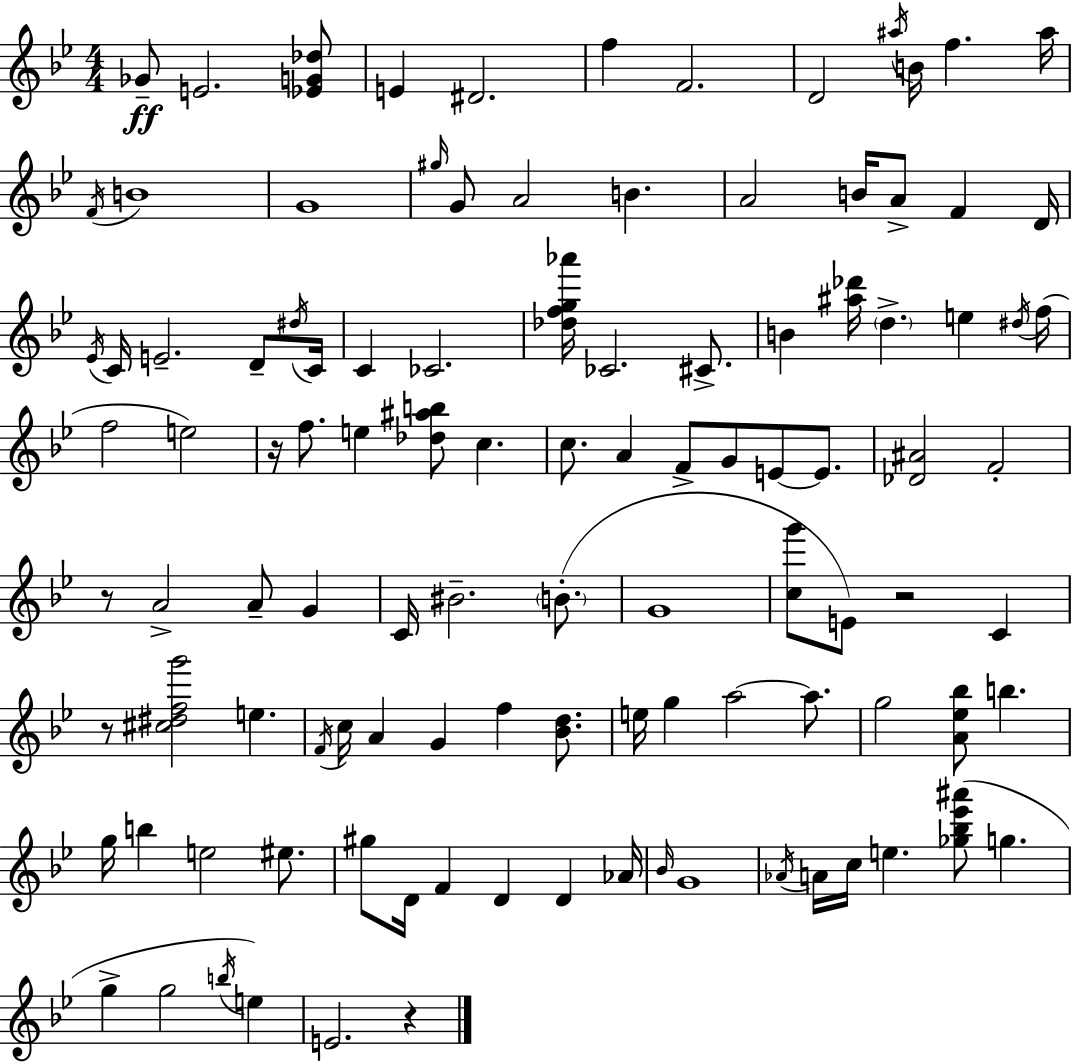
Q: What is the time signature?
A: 4/4